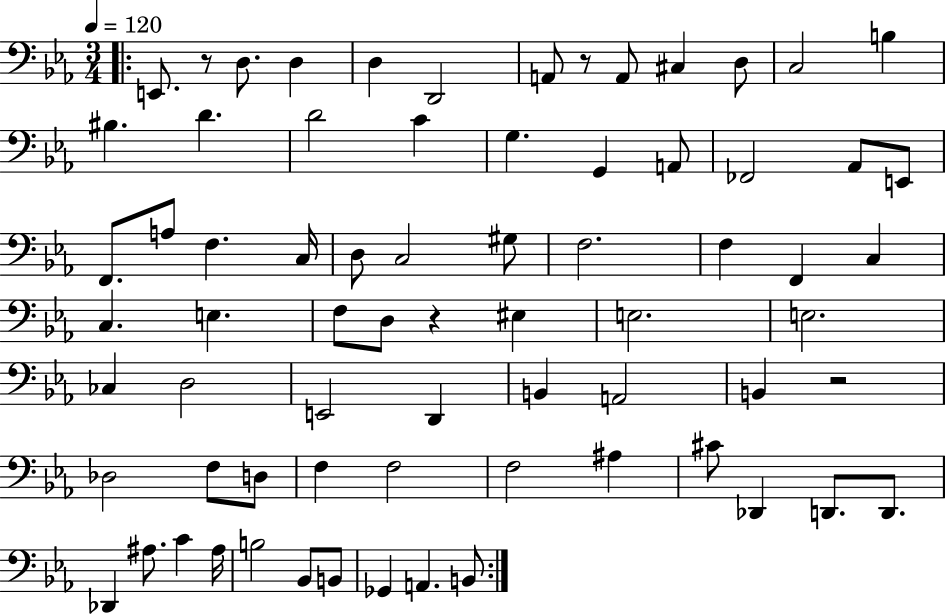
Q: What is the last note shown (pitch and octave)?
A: B2